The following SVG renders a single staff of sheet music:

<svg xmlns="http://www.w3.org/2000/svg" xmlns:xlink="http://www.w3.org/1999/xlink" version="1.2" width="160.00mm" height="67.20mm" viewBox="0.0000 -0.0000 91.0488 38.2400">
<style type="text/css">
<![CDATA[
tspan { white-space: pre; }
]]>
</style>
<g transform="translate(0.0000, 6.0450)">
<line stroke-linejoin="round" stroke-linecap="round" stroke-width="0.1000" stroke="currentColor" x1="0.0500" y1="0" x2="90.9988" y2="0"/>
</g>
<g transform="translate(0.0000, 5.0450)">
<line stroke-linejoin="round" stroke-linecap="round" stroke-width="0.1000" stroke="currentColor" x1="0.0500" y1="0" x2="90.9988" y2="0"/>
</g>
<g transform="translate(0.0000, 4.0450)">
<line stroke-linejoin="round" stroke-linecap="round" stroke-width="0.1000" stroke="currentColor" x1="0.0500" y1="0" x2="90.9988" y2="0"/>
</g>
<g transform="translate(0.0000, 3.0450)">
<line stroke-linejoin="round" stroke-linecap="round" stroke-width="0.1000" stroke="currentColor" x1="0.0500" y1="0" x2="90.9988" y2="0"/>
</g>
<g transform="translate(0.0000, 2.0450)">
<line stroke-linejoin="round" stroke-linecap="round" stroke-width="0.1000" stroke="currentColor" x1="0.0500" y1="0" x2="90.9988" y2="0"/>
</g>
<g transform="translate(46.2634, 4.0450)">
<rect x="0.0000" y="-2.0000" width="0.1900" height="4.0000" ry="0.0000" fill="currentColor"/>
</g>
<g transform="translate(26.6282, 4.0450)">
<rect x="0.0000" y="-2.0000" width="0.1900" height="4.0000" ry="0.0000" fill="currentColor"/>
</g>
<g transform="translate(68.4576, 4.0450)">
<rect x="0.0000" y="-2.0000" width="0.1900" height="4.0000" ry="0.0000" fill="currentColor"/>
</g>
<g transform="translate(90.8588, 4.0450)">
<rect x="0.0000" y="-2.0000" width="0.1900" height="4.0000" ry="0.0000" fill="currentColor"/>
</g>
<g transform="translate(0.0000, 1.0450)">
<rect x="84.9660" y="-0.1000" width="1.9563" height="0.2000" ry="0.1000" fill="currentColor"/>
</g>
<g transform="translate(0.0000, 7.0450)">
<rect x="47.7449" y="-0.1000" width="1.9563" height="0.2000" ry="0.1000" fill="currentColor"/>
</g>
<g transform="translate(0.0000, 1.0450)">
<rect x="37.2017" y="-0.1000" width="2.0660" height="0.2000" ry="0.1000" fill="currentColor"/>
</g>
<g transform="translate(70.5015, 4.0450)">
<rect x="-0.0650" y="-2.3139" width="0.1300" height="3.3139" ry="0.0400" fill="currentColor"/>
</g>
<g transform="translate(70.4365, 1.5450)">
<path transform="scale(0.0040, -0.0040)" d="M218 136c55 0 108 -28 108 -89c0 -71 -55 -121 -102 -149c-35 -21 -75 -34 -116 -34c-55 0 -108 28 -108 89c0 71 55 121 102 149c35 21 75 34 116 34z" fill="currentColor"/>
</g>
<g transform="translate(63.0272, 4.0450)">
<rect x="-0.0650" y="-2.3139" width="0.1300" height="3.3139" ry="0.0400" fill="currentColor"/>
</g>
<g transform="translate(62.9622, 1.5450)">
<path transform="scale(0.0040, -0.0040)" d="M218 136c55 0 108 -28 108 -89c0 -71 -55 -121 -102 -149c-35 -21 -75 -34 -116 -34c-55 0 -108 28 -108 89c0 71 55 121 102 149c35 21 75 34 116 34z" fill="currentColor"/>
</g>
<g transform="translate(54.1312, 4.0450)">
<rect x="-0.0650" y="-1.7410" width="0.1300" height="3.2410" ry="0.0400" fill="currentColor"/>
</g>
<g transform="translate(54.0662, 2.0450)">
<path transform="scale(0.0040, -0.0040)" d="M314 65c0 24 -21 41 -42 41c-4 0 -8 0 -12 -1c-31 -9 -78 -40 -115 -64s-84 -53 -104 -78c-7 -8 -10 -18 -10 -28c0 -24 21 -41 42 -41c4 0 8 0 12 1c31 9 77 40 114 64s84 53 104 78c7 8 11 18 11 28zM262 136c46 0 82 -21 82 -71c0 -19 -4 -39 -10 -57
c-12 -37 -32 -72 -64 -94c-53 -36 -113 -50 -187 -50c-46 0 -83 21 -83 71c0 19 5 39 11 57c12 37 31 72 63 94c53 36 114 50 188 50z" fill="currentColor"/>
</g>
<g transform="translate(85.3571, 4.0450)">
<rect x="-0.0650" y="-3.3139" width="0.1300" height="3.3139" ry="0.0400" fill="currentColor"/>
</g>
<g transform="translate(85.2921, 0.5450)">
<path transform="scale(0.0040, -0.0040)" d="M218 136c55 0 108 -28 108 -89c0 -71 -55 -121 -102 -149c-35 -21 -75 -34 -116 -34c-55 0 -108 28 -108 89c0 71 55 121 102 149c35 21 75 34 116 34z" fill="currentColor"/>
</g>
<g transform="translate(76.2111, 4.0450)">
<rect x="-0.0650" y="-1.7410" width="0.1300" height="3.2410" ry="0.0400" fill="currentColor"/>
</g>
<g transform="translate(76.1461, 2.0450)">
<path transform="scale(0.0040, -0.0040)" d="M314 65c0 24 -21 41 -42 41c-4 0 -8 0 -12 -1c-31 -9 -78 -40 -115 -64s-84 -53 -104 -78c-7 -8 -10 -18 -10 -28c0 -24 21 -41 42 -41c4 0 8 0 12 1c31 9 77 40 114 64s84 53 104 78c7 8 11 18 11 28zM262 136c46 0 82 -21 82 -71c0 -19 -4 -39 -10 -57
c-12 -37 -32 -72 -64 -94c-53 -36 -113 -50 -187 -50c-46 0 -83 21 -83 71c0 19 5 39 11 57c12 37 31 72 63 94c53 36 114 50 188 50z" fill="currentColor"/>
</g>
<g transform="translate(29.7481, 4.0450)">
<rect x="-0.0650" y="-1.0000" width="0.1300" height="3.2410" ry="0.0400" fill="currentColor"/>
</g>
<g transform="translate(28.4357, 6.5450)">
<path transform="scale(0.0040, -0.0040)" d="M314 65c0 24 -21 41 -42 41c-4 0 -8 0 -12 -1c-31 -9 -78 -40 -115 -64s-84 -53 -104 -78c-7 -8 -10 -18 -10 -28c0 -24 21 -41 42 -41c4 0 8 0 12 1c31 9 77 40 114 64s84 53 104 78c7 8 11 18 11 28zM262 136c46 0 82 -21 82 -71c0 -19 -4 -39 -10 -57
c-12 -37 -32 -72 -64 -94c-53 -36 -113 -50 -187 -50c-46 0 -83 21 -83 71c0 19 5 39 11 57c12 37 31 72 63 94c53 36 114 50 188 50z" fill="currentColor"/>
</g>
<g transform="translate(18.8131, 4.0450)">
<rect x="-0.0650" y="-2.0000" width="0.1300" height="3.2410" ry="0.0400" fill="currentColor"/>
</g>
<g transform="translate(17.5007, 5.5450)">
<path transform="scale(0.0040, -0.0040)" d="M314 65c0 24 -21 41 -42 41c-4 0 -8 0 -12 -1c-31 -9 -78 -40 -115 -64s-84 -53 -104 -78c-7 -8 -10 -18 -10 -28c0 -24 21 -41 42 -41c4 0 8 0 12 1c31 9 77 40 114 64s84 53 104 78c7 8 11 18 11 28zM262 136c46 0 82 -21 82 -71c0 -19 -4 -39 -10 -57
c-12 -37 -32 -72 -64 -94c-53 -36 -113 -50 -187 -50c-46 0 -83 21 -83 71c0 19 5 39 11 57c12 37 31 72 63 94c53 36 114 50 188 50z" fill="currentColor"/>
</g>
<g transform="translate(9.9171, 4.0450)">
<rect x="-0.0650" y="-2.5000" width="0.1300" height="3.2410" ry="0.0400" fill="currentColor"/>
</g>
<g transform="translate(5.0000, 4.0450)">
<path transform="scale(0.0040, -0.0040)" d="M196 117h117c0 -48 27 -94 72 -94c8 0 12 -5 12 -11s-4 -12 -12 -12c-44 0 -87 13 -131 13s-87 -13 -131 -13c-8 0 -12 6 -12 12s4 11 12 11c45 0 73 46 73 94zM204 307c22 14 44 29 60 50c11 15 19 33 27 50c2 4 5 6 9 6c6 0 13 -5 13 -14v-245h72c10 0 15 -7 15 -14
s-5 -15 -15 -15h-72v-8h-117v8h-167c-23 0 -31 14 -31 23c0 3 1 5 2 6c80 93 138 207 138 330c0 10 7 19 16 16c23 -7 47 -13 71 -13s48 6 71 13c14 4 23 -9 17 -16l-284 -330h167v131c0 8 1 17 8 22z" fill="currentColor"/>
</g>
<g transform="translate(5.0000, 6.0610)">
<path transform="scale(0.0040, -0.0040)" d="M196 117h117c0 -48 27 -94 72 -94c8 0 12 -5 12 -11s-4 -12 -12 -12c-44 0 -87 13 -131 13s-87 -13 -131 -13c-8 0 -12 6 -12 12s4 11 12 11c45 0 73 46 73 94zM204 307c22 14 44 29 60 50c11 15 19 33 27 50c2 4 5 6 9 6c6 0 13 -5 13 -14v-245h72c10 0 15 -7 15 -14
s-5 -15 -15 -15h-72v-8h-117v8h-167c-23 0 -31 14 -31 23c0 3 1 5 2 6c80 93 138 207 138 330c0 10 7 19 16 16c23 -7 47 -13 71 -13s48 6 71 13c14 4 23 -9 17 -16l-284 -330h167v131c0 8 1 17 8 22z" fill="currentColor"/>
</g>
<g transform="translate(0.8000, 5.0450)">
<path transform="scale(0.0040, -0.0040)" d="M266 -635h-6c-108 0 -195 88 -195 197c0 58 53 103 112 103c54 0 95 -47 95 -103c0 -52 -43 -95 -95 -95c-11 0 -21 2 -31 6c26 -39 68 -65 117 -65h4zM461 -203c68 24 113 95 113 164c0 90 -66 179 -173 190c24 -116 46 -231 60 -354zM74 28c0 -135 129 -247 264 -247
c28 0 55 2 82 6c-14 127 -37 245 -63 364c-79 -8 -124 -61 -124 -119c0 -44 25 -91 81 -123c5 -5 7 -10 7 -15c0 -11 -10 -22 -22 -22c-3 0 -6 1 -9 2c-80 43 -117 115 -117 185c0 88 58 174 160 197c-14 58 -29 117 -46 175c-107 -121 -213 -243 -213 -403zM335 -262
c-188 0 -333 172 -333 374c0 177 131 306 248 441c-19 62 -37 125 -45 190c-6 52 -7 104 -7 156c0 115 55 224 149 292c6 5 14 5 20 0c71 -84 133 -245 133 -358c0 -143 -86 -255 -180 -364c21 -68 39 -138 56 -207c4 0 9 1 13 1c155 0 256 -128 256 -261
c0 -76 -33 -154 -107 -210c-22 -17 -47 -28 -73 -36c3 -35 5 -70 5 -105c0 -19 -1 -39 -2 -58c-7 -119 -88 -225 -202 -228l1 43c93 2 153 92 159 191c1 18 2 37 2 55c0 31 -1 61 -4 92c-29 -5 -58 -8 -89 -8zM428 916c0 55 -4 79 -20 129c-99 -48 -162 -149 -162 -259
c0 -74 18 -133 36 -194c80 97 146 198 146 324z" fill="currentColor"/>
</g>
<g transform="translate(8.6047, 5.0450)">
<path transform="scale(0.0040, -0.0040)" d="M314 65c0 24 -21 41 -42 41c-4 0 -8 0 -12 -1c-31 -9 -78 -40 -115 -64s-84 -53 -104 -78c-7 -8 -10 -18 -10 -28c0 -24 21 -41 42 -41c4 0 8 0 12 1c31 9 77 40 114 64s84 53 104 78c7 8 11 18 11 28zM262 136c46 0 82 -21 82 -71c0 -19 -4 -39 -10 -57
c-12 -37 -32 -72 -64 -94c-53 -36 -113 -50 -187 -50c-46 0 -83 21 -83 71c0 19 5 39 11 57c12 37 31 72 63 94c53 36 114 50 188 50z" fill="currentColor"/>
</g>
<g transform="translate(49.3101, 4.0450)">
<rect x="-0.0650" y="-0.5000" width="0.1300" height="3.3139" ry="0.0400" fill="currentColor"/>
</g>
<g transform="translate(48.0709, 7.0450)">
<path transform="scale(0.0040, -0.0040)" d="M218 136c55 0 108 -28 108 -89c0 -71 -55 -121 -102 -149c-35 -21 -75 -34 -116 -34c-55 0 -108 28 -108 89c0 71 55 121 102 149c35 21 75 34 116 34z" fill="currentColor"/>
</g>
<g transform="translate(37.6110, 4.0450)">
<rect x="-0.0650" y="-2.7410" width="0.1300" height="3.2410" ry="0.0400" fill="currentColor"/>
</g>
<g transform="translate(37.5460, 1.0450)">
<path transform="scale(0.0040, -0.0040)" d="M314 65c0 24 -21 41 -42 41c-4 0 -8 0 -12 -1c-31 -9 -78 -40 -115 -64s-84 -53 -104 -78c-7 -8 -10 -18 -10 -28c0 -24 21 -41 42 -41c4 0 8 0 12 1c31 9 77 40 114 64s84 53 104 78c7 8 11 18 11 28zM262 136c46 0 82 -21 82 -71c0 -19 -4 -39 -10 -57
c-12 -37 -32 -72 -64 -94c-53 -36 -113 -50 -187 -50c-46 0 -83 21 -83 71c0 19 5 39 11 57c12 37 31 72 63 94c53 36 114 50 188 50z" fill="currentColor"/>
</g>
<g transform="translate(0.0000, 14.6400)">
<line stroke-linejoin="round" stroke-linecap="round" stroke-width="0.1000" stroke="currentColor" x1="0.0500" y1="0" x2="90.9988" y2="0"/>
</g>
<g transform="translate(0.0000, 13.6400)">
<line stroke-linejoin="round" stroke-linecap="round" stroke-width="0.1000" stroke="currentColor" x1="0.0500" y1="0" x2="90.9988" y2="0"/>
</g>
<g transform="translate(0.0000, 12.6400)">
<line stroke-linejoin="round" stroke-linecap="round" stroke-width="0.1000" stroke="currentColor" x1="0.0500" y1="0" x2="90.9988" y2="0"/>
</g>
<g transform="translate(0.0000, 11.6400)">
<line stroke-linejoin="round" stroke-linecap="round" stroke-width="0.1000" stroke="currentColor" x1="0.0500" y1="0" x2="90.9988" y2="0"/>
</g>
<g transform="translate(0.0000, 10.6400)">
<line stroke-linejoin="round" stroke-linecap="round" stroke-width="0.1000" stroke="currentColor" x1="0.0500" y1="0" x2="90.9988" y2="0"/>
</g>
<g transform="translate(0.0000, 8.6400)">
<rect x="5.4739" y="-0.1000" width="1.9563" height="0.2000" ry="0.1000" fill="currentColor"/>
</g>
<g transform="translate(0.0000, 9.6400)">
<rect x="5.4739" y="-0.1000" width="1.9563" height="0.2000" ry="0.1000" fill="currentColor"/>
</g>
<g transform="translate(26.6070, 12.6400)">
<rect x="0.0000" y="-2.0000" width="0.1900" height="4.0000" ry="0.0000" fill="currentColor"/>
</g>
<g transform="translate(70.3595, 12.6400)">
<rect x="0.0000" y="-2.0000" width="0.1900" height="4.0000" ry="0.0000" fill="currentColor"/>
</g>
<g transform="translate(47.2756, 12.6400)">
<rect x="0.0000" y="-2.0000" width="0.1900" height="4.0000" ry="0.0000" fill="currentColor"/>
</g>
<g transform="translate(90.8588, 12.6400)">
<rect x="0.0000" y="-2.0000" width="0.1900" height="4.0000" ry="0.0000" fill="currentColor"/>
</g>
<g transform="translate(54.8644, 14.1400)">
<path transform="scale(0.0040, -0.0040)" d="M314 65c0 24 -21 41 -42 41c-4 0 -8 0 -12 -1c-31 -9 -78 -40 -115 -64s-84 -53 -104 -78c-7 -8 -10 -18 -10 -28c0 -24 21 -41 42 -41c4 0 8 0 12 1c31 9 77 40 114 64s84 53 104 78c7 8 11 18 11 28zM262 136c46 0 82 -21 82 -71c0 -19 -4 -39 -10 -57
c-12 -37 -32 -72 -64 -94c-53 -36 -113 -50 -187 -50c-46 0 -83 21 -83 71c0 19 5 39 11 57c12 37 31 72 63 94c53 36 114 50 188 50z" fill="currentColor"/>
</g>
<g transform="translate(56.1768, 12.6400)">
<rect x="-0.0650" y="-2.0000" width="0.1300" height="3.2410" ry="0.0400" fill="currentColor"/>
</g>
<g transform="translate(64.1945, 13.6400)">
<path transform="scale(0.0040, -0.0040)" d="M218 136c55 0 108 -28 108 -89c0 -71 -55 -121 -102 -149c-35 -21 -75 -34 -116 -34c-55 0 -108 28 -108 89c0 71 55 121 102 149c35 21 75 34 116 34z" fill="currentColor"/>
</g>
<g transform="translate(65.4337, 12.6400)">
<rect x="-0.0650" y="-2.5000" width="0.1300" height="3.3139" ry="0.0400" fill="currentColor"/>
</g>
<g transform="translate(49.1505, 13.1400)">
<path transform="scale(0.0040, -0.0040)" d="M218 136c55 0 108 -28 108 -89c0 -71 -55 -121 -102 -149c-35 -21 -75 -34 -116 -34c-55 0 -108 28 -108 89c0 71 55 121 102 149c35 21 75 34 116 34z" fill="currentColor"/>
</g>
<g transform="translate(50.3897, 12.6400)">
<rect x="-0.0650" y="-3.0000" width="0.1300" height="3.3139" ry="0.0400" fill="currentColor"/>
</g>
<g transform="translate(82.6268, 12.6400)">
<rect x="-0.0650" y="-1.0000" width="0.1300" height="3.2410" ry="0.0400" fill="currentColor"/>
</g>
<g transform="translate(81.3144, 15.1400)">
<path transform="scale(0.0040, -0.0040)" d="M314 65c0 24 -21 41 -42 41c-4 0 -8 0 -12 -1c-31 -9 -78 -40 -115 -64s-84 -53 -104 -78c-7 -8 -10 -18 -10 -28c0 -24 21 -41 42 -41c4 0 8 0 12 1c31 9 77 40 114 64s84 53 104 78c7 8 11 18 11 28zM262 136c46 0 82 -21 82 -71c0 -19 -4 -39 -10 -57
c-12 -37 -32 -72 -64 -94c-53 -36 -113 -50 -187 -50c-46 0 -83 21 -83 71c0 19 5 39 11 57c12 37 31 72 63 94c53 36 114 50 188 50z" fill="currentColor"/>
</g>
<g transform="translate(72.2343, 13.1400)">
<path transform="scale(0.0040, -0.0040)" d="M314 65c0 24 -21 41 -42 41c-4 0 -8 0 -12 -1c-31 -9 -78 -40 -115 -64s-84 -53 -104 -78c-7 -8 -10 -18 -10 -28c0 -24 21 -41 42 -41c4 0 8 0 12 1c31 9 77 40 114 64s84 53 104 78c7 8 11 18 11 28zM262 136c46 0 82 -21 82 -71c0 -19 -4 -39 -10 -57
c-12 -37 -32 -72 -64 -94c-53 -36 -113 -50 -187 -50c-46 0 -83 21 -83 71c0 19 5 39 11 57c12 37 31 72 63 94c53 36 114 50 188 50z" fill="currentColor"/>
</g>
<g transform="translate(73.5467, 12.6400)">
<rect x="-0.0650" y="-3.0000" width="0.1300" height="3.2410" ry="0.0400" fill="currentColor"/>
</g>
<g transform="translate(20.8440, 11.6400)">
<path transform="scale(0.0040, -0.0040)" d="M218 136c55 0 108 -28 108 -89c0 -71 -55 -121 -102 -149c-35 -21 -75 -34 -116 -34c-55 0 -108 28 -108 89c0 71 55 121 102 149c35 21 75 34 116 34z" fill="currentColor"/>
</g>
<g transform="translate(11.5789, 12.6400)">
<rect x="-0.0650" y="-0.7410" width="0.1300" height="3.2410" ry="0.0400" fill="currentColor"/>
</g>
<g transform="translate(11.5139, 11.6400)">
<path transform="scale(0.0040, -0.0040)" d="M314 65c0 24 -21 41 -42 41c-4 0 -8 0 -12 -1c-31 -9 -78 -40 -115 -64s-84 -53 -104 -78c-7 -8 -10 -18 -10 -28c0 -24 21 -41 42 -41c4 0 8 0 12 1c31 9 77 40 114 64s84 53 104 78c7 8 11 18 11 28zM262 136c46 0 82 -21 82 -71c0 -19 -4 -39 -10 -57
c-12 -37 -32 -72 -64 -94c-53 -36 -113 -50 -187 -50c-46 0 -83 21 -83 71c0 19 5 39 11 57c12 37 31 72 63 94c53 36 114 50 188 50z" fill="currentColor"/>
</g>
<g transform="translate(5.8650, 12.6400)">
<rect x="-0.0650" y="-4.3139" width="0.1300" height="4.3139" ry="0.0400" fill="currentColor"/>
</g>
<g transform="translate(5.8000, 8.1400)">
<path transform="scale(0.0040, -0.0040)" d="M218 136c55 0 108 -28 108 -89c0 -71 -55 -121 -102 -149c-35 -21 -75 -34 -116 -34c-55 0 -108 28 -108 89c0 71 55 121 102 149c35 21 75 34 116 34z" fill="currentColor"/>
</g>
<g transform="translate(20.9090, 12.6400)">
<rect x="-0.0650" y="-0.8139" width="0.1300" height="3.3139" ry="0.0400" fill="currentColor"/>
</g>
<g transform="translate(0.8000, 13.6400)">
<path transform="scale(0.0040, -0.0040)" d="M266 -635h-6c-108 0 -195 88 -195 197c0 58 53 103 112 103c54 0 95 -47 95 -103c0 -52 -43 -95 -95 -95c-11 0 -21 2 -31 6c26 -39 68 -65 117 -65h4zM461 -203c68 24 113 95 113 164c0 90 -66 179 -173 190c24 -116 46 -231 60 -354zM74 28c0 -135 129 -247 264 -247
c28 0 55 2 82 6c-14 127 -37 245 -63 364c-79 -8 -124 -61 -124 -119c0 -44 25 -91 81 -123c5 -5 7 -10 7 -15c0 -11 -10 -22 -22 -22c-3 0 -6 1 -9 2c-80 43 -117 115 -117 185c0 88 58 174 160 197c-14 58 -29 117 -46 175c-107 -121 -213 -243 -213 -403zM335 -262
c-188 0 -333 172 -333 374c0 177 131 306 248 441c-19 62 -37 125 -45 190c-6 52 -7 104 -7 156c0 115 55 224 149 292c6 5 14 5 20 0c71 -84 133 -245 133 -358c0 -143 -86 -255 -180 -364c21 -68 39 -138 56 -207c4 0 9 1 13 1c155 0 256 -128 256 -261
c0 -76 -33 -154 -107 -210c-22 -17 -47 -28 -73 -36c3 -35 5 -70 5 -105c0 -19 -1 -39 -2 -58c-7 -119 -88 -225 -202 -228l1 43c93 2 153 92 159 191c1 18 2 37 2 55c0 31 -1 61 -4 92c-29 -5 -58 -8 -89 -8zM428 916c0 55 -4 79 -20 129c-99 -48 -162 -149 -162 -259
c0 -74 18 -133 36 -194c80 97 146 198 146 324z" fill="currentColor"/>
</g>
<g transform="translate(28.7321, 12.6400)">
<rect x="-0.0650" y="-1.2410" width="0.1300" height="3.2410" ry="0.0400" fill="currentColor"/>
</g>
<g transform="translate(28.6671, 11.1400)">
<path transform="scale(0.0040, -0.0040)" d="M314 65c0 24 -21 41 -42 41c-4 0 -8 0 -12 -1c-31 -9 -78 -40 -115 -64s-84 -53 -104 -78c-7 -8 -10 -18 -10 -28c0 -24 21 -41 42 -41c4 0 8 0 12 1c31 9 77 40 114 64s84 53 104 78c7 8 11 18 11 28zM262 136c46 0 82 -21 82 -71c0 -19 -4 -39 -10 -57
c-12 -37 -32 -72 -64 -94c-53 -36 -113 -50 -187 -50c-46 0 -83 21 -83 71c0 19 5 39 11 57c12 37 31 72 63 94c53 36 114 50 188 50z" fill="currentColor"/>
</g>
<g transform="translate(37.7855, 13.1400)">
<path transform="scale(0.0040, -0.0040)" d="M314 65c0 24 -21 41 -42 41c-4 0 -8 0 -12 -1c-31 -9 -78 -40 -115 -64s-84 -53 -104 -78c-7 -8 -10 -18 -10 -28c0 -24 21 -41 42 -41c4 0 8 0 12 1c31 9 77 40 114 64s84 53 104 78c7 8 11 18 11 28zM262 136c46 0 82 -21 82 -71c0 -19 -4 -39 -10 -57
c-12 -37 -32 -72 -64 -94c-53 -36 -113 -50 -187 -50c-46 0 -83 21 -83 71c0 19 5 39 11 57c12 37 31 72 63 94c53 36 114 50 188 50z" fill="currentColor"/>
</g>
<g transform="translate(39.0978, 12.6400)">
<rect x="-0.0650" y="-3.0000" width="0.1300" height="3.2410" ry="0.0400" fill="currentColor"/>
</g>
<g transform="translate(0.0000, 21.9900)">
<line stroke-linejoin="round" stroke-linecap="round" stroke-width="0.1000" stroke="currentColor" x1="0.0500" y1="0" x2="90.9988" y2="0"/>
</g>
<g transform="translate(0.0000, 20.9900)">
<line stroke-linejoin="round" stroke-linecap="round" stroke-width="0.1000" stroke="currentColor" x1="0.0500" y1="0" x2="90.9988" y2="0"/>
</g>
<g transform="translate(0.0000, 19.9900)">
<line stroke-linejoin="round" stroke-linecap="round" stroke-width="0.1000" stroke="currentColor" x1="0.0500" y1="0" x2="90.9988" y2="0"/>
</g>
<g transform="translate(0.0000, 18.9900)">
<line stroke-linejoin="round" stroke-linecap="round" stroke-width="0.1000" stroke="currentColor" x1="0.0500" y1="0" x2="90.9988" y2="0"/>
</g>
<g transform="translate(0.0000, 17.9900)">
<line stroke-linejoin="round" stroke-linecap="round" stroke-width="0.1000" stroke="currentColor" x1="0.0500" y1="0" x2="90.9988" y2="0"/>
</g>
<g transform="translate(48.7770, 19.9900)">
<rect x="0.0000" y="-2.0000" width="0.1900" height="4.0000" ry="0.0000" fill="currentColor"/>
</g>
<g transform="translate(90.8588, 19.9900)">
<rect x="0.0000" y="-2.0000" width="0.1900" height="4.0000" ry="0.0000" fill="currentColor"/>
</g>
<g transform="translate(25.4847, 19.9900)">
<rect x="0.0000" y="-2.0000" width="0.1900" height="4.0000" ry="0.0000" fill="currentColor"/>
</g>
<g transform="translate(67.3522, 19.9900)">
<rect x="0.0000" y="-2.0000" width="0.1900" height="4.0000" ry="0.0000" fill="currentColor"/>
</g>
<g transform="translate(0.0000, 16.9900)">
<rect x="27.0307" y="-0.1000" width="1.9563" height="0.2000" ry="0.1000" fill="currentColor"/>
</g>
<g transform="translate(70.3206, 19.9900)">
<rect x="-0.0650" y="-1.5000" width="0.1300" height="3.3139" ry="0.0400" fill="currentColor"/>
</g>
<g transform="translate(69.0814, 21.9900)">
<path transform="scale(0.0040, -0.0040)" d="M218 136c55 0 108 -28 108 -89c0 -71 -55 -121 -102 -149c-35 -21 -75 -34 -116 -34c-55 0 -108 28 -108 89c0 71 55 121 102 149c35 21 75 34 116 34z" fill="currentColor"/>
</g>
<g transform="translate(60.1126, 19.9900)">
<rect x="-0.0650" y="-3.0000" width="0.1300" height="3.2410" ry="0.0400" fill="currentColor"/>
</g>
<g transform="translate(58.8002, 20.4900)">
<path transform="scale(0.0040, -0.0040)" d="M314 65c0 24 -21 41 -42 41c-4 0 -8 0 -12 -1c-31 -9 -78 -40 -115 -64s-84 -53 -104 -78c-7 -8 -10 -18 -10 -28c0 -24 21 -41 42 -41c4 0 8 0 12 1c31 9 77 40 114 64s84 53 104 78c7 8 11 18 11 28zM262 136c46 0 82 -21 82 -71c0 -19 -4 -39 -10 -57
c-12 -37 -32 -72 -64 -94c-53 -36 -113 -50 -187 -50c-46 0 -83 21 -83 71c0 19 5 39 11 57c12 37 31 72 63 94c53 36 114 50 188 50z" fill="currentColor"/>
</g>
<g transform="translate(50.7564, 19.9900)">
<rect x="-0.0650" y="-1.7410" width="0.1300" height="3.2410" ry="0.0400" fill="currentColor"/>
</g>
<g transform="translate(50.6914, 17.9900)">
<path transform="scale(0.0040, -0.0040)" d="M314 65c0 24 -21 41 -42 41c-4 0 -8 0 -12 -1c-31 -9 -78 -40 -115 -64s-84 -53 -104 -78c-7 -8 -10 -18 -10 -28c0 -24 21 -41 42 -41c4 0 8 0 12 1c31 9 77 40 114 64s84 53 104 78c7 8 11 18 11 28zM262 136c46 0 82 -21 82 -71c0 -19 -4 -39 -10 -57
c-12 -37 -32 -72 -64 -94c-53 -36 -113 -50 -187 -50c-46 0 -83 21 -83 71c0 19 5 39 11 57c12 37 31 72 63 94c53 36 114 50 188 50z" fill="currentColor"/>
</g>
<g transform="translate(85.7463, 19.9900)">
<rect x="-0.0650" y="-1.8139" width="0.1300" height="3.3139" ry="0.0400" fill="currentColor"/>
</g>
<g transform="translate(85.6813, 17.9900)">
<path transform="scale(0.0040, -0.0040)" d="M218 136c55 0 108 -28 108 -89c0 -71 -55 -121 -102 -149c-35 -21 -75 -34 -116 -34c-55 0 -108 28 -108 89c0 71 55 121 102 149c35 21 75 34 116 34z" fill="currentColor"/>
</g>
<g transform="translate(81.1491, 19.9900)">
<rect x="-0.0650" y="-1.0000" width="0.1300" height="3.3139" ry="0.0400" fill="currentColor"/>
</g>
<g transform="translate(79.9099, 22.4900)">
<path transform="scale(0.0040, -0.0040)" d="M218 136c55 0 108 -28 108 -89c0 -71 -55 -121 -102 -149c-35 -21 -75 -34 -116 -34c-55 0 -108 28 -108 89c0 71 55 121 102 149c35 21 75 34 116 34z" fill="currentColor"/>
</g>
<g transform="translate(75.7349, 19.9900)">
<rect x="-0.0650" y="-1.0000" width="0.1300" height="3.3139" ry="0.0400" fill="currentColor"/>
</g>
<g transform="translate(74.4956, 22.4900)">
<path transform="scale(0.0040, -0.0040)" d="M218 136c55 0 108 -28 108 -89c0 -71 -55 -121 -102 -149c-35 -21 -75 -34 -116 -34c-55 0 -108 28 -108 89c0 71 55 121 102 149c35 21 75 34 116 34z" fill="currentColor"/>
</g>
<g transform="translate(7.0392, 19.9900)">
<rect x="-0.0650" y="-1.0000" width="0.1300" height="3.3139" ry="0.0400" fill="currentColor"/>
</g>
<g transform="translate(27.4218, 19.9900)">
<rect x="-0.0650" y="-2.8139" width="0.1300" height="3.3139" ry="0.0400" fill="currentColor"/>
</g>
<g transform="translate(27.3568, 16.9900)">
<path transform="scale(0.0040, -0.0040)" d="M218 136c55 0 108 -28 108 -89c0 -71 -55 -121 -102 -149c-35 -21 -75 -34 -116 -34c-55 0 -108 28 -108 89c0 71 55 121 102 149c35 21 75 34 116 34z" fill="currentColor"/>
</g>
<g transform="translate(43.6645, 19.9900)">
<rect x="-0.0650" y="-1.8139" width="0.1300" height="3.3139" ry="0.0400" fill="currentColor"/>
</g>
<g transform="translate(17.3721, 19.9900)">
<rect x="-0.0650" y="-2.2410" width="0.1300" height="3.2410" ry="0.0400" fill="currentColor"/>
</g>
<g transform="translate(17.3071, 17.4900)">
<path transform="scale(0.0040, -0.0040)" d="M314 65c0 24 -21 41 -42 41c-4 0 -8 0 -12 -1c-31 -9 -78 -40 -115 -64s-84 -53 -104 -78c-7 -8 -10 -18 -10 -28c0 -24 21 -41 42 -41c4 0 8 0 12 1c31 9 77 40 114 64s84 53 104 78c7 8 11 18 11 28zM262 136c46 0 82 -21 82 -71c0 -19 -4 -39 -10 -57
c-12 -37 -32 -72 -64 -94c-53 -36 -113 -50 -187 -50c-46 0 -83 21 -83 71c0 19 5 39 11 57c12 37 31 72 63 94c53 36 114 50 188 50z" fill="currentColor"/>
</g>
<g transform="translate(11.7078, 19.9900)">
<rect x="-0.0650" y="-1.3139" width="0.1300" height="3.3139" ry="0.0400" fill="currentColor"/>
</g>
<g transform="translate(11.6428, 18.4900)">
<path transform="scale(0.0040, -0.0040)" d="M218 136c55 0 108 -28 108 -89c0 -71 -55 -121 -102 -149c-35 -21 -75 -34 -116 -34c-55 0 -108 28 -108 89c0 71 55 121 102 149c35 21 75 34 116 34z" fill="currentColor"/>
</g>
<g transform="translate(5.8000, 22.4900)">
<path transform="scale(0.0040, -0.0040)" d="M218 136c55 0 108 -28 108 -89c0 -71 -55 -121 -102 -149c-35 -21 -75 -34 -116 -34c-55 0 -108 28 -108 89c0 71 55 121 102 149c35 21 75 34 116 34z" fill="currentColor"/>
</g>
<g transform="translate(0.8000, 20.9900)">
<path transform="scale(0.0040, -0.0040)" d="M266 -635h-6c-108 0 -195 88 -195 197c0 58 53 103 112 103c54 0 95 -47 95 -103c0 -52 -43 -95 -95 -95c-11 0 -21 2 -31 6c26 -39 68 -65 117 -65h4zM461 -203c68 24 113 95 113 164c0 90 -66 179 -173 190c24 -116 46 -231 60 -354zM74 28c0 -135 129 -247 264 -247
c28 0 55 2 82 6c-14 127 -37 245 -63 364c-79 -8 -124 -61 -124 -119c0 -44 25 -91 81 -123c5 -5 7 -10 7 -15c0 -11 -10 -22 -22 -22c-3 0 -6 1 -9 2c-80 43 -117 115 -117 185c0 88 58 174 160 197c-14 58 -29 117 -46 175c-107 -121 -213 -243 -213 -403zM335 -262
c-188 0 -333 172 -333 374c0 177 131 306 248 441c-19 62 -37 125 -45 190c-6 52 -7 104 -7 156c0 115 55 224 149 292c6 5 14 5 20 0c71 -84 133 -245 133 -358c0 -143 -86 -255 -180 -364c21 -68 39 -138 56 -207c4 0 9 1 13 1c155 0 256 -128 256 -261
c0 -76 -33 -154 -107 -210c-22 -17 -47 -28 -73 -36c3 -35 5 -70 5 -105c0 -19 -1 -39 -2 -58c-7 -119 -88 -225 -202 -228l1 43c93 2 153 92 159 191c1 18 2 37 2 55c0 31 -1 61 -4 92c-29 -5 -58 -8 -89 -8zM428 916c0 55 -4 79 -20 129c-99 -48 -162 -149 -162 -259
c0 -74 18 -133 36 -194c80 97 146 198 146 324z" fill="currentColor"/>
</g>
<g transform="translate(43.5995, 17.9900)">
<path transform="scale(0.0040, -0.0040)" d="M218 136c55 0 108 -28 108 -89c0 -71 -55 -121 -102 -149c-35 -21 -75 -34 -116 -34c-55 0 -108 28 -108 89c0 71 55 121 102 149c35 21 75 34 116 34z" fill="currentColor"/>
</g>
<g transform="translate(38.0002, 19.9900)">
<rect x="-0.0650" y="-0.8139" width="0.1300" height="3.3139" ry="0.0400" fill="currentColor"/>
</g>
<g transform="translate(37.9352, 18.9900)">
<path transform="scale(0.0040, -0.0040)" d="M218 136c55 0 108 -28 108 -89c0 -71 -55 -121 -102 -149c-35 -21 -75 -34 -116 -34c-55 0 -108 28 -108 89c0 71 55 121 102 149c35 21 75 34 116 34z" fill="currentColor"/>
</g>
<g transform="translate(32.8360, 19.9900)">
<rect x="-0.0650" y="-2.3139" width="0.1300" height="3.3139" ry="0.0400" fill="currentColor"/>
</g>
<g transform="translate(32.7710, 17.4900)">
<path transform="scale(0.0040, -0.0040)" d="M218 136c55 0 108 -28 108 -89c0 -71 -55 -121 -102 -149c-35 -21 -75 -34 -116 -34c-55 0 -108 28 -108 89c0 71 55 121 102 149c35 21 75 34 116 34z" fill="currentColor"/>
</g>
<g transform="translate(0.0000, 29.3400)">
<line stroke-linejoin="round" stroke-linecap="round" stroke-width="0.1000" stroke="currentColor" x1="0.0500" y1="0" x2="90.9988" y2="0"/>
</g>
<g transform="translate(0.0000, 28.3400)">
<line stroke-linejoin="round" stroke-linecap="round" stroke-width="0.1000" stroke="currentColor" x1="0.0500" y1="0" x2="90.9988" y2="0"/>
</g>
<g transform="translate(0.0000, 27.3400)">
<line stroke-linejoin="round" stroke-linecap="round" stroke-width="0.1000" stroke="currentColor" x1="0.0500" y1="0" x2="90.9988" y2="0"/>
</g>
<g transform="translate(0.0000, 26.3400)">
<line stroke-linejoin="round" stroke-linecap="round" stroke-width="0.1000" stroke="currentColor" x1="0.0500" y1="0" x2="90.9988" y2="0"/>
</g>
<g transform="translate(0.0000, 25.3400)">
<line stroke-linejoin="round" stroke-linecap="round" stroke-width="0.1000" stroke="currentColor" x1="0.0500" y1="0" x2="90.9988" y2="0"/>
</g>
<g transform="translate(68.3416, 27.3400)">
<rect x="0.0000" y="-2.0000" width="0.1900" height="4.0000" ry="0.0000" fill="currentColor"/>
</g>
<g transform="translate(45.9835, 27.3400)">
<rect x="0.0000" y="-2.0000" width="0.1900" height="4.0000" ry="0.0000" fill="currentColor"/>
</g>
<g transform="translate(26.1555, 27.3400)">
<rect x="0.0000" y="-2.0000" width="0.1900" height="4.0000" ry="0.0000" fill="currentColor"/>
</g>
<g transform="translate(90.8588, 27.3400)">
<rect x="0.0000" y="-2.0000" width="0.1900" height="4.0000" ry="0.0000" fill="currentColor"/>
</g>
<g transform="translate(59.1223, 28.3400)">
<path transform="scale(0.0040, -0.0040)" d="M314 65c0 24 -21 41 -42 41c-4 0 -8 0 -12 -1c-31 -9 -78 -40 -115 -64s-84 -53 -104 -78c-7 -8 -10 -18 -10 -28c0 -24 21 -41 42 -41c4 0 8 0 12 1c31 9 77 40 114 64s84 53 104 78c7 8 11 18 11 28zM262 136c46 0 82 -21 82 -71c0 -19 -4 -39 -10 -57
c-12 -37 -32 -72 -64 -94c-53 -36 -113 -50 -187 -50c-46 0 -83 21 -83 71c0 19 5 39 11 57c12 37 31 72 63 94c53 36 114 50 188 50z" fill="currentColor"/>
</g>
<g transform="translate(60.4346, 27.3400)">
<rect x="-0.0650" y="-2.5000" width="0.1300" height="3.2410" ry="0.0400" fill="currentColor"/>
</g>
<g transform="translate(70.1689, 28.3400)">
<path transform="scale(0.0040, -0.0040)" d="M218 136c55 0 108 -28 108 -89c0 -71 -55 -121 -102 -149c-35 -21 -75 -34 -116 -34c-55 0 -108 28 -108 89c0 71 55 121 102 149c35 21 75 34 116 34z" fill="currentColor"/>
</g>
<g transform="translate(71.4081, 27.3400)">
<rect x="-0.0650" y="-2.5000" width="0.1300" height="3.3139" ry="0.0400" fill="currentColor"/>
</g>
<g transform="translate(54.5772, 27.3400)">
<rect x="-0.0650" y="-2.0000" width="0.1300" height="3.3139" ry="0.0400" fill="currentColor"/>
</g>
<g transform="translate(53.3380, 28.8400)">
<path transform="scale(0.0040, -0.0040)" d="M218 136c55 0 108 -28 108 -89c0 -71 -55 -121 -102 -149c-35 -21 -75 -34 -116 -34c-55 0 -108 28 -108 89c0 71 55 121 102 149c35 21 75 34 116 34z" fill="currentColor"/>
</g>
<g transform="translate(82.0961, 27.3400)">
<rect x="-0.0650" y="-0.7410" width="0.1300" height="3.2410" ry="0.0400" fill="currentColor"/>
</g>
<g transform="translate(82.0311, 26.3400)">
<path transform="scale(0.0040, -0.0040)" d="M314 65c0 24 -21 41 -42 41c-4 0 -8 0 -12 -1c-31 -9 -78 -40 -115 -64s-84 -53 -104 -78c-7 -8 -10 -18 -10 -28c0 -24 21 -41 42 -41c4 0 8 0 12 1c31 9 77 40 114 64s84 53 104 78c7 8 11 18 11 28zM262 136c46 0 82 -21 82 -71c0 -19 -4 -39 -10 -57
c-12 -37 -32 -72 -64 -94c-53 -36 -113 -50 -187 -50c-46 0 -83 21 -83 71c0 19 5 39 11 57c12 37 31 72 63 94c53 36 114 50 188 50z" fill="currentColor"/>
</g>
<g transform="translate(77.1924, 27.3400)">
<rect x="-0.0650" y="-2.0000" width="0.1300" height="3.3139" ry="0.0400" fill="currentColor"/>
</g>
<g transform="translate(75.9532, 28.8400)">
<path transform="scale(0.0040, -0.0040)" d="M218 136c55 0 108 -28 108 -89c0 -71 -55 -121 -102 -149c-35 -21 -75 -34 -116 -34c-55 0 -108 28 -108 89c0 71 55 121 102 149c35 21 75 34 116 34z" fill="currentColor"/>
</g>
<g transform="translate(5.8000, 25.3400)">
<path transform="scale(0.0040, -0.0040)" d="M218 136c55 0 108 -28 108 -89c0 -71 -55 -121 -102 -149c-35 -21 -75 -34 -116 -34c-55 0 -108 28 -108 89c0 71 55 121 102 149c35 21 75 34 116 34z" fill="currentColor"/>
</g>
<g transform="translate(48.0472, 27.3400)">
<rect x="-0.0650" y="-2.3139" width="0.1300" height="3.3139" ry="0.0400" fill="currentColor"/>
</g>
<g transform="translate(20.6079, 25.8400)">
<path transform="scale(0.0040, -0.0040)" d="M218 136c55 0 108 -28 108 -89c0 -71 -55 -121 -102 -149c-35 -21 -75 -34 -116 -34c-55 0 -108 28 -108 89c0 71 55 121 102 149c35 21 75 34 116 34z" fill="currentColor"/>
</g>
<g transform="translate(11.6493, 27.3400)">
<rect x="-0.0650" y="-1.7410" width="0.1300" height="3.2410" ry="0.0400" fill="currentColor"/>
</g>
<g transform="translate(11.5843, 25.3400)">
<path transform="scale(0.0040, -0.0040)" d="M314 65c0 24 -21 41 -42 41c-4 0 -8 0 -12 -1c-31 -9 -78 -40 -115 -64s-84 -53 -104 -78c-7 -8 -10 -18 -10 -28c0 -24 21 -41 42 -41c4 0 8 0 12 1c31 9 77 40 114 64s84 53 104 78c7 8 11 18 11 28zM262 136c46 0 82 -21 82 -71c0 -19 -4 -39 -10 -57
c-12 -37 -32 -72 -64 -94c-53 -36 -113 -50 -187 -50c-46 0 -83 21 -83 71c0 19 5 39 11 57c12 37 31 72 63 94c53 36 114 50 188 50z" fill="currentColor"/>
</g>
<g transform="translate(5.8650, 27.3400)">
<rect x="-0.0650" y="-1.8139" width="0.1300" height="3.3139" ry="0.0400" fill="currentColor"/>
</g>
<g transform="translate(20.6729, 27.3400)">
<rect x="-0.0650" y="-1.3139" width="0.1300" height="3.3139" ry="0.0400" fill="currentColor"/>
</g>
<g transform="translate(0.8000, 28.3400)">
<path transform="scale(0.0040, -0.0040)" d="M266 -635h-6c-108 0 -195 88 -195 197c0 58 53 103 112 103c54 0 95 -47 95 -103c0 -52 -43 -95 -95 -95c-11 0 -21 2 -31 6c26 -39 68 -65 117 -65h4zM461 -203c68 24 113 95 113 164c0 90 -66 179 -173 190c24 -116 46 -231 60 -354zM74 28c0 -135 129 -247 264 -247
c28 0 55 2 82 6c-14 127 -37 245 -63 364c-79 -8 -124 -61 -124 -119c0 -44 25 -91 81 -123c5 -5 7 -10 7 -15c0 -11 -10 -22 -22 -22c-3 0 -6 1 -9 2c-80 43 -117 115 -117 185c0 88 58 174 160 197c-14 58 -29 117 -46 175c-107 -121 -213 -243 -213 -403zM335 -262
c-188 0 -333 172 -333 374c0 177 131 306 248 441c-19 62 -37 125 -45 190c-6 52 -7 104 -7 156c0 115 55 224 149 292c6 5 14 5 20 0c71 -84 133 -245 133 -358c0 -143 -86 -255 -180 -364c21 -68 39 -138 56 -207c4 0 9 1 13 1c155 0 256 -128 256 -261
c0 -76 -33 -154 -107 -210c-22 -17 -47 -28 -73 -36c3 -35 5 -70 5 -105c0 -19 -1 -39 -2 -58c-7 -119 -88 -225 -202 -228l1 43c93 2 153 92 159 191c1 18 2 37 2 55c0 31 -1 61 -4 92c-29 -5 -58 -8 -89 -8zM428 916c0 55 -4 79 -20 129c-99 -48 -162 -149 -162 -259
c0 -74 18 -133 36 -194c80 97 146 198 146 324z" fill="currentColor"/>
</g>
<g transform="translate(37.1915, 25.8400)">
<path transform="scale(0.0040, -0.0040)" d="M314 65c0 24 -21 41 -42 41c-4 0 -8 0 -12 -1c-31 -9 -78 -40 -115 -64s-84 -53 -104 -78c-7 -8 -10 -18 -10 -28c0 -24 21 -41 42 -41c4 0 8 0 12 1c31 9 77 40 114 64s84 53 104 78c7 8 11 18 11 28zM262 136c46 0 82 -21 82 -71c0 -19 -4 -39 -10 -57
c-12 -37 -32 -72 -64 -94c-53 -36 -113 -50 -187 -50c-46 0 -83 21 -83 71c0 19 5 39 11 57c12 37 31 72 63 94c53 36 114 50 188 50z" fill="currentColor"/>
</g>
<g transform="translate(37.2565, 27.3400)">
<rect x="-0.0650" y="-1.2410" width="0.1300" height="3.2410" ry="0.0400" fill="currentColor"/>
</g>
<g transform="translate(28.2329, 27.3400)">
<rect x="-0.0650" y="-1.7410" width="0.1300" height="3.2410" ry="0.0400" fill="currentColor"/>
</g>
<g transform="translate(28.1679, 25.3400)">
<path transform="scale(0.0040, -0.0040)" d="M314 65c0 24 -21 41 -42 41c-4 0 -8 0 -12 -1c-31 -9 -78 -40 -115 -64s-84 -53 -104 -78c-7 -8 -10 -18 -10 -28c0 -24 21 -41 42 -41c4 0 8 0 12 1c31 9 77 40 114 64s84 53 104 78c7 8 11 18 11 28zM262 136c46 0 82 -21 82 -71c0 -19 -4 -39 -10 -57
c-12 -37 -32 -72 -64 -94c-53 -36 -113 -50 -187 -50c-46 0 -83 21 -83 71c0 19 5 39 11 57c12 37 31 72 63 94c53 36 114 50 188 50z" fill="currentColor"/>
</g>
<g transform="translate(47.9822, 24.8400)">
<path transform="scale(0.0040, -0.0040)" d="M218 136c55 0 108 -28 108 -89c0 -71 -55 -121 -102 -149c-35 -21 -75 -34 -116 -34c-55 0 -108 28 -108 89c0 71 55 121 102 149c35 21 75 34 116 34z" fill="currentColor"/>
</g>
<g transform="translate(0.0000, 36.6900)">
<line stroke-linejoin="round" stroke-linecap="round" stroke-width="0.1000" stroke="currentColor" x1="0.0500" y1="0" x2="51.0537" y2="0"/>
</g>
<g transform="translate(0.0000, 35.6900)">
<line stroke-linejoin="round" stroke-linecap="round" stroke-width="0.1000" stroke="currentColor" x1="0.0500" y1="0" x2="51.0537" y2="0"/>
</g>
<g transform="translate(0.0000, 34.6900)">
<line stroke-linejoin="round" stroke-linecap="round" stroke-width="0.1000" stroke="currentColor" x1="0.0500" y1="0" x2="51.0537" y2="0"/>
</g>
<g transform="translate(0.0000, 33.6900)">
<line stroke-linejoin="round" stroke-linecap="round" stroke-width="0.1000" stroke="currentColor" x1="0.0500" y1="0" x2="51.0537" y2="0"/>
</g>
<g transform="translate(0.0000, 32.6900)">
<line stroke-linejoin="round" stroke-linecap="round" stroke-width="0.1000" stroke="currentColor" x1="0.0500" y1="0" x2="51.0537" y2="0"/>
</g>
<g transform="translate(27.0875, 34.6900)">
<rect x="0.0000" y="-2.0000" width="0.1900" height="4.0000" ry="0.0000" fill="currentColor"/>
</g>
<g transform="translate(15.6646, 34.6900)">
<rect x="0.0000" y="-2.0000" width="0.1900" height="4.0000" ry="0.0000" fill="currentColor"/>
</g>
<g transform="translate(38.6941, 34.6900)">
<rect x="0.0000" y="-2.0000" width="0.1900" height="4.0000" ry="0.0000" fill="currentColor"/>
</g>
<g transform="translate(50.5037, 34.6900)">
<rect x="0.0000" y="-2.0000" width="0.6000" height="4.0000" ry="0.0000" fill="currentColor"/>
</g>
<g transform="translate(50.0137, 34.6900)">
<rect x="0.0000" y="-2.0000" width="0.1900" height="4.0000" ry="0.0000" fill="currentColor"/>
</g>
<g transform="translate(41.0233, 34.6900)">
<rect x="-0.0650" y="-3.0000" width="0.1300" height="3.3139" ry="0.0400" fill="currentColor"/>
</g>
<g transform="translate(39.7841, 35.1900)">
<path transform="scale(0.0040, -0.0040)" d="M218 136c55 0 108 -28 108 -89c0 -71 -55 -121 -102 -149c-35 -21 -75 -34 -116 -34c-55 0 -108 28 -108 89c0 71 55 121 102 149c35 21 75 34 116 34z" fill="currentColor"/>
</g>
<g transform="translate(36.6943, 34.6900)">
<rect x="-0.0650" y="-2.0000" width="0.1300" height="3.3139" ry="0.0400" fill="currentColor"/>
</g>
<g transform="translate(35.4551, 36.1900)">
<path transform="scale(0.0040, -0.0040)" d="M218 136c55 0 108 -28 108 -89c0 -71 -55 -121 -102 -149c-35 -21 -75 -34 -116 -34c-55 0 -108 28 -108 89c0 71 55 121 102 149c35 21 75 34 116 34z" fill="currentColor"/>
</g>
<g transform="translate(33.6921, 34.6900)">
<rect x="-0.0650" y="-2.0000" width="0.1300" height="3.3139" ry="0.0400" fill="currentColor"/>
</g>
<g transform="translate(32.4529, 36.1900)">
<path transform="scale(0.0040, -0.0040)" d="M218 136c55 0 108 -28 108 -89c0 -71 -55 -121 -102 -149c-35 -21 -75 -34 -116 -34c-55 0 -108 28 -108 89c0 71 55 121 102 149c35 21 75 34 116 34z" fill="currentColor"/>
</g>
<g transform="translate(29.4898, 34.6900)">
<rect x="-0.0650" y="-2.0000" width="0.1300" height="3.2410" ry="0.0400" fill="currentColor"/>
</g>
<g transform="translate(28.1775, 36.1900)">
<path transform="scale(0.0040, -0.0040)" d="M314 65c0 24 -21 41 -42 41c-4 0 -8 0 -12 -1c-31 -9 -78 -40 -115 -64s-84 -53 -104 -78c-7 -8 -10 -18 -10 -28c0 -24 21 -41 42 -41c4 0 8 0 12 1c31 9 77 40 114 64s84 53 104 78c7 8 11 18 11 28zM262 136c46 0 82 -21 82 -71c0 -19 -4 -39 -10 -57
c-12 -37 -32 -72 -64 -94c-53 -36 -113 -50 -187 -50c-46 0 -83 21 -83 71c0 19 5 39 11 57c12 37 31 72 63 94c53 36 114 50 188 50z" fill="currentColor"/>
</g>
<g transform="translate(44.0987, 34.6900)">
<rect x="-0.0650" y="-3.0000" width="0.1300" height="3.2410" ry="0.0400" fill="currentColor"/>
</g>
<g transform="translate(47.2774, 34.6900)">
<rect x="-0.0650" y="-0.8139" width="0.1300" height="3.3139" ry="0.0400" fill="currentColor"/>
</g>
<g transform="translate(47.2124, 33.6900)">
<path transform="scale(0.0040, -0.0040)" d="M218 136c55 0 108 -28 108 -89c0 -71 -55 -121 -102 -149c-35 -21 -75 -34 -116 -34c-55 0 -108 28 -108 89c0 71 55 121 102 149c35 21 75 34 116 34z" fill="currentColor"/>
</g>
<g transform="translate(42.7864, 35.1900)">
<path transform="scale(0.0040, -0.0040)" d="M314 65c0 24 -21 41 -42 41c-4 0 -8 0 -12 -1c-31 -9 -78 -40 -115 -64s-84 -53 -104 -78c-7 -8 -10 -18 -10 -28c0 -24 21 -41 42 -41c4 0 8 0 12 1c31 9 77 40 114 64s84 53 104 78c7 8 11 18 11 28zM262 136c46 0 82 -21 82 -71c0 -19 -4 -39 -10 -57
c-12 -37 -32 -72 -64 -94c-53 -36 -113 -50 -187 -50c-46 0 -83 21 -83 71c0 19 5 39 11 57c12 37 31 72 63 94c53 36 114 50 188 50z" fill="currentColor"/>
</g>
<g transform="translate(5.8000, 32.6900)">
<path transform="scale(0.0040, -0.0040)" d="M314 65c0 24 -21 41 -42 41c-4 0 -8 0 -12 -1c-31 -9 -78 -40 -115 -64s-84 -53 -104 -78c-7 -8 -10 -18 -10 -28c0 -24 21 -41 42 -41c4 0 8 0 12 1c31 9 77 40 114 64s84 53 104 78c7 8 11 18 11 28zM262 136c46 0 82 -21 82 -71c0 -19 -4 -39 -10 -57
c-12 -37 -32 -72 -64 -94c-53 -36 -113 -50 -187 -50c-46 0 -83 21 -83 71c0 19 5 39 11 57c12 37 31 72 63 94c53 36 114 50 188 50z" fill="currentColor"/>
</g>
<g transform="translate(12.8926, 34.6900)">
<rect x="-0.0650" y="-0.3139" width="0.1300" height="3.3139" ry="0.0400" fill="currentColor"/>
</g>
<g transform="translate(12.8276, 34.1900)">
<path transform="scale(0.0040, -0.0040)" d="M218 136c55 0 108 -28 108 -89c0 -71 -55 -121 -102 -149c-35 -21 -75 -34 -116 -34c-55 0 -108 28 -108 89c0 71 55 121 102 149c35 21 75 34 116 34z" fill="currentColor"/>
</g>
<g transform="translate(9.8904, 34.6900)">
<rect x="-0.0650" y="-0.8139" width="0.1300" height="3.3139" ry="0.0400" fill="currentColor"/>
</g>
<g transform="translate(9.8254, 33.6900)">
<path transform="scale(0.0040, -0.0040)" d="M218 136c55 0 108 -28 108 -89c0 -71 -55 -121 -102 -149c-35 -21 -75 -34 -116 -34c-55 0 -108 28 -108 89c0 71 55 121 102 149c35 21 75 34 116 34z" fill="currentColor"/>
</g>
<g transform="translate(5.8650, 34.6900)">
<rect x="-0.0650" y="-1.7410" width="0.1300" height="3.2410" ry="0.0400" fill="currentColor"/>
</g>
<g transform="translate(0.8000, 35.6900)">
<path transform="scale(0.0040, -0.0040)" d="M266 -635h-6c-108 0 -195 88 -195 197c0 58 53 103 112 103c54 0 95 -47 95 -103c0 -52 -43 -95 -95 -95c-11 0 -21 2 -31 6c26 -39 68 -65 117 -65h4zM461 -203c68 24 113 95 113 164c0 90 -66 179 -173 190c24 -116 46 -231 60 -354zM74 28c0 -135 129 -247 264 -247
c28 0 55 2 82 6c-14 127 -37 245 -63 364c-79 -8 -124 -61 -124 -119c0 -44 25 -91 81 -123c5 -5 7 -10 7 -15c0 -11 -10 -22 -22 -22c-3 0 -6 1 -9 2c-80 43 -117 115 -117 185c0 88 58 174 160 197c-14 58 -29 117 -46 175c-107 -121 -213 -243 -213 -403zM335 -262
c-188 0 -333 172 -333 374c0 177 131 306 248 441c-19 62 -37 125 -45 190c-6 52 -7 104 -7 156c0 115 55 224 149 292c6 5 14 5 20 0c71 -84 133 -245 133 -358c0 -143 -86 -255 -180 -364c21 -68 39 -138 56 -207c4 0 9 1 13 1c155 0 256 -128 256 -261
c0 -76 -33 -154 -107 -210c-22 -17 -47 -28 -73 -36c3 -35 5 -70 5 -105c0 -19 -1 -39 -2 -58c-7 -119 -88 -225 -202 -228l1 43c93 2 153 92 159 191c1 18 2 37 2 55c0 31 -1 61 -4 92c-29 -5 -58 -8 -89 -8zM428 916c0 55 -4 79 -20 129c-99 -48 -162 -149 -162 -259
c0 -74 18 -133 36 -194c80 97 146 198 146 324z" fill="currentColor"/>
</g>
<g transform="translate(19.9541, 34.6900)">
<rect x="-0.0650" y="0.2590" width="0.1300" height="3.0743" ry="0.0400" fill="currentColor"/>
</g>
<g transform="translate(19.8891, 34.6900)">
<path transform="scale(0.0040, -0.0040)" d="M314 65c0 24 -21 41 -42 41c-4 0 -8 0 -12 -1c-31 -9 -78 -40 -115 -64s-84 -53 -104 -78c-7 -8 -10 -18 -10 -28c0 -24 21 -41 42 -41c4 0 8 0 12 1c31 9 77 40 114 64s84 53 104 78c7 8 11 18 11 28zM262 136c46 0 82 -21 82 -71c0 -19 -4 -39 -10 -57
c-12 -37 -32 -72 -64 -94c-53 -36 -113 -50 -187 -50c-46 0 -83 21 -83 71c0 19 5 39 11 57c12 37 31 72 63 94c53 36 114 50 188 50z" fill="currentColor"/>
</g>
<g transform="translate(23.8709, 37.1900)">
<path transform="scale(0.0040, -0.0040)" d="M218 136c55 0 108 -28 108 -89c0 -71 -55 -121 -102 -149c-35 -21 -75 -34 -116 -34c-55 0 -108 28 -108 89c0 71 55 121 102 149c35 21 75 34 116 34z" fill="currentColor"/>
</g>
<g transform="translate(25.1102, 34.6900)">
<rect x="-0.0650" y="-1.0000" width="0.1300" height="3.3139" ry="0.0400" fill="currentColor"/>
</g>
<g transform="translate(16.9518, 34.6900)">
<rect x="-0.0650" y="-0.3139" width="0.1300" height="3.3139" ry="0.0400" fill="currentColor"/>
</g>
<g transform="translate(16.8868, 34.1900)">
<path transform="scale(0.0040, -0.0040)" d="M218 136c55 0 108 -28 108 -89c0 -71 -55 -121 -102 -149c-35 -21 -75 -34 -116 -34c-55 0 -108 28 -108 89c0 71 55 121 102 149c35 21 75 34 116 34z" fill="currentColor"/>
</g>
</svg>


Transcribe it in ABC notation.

X:1
T:
M:4/4
L:1/8
K:C
G4 F4 | D4 a4 | C2 f4 g2 | g2 f4 b2 |
d'2 d4 d2 | e4 A4 | A2 F4 G2 | A4 D4 |
D2 e2 g4 | a2 g2 d2 f2 | f4 A4 | E2 D2 D2 f2 |
f2 f4 e2 | f4 e4 | g2 F2 G4 | G2 F2 d4 |
f4 d2 c2 | c2 B4 D2 | F4 F2 F2 | A2 A4 d2 |]